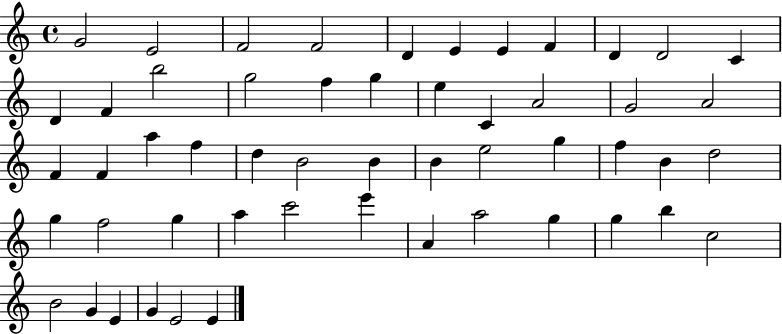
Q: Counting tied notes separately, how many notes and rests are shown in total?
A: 53